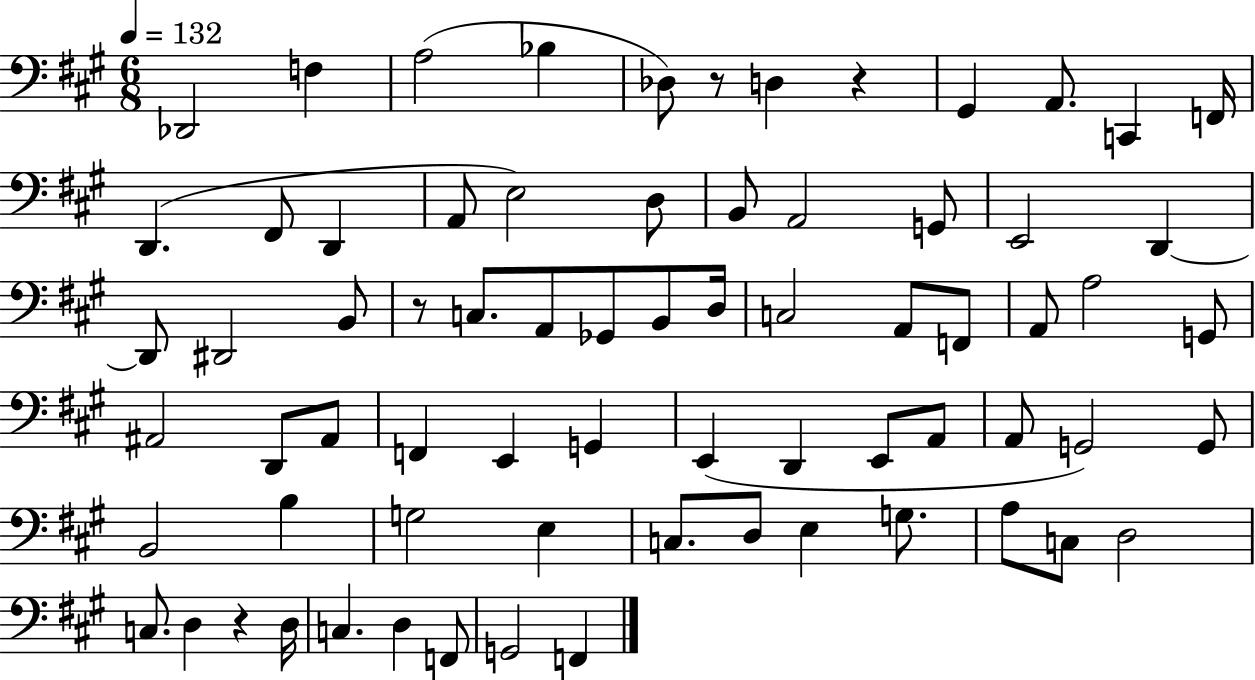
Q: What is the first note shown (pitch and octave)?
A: Db2